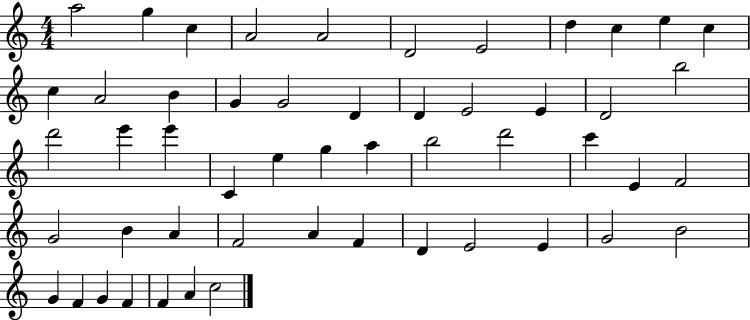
{
  \clef treble
  \numericTimeSignature
  \time 4/4
  \key c \major
  a''2 g''4 c''4 | a'2 a'2 | d'2 e'2 | d''4 c''4 e''4 c''4 | \break c''4 a'2 b'4 | g'4 g'2 d'4 | d'4 e'2 e'4 | d'2 b''2 | \break d'''2 e'''4 e'''4 | c'4 e''4 g''4 a''4 | b''2 d'''2 | c'''4 e'4 f'2 | \break g'2 b'4 a'4 | f'2 a'4 f'4 | d'4 e'2 e'4 | g'2 b'2 | \break g'4 f'4 g'4 f'4 | f'4 a'4 c''2 | \bar "|."
}